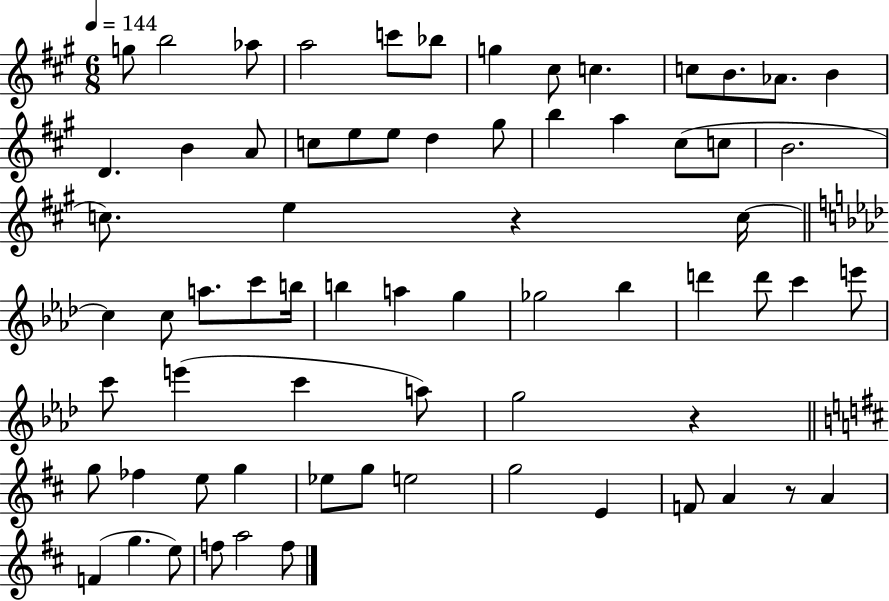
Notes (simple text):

G5/e B5/h Ab5/e A5/h C6/e Bb5/e G5/q C#5/e C5/q. C5/e B4/e. Ab4/e. B4/q D4/q. B4/q A4/e C5/e E5/e E5/e D5/q G#5/e B5/q A5/q C#5/e C5/e B4/h. C5/e. E5/q R/q C5/s C5/q C5/e A5/e. C6/e B5/s B5/q A5/q G5/q Gb5/h Bb5/q D6/q D6/e C6/q E6/e C6/e E6/q C6/q A5/e G5/h R/q G5/e Fb5/q E5/e G5/q Eb5/e G5/e E5/h G5/h E4/q F4/e A4/q R/e A4/q F4/q G5/q. E5/e F5/e A5/h F5/e